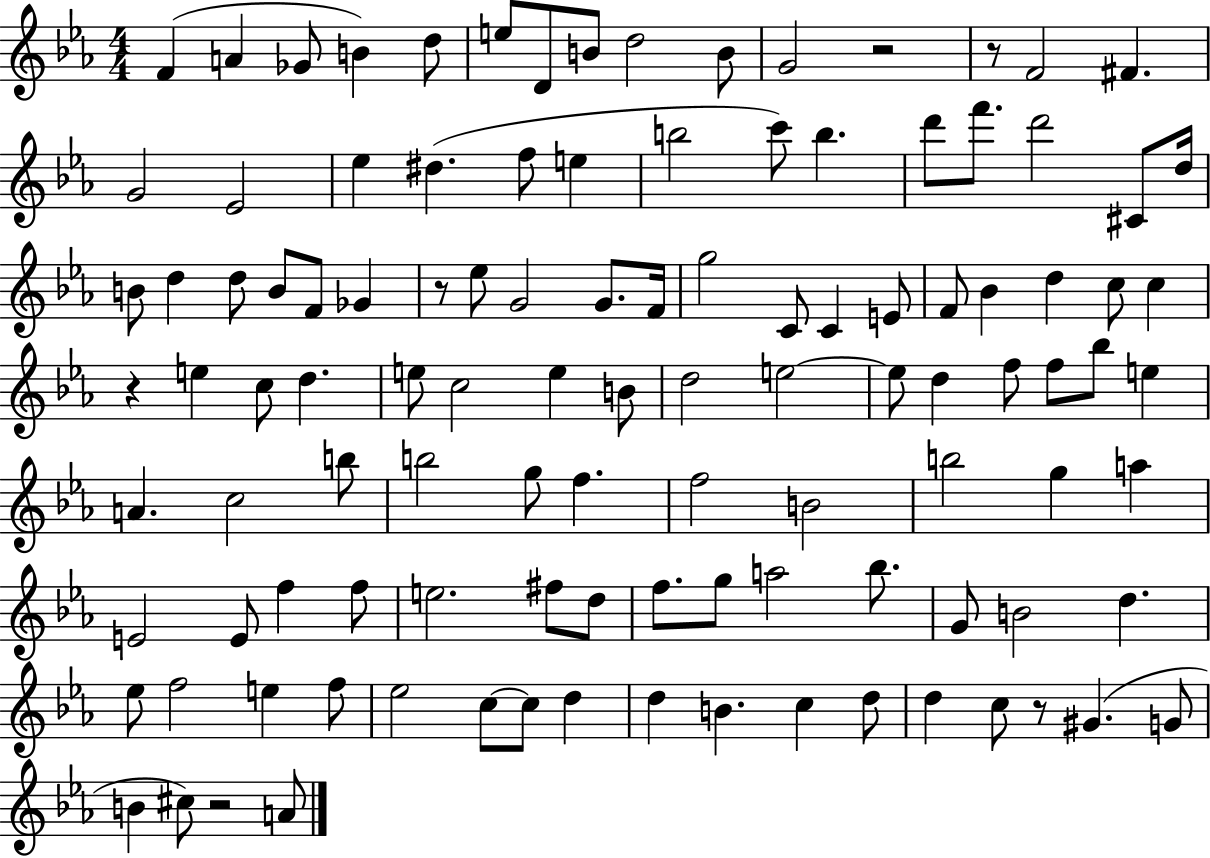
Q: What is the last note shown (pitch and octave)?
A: A4